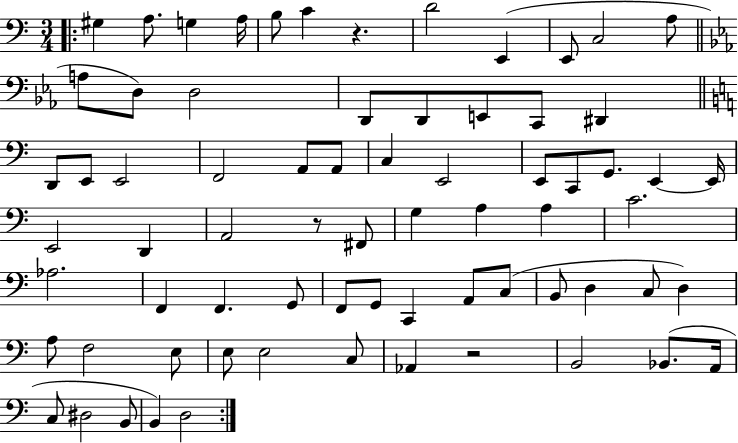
X:1
T:
M:3/4
L:1/8
K:C clef=bass
|: ^G,2 A,3/2 =G,2 A,/2 | B, C2 z3 | D4 (E,,2 | E,, C,4 A, ||
K:Eb clef=bass
=A, D,) D,4 | D,, D,, =E,, C,, ^D,,2 ||
K:C clef=bass
D,, E,, E,,4 | F,,4 A,, A,, | C,2 E,,4 | E,, C,, G,,3/2 E,,2- E,,/2 |
E,,4 D,,2 | A,,4 z ^F,, | G,2 A,2 A,2 | C6 |
_A,6 | F,,2 F,,3 G,, | F,, G,, C,,2 A,, (C, | B,, D,2 C, D,2) |
A, F,4 E, | E, E,4 C, | _A,,2 z4 | B,,4 (_B,,3/2 A,,/2 |
C, ^D,4 B,, | B,,2) D,4 :|